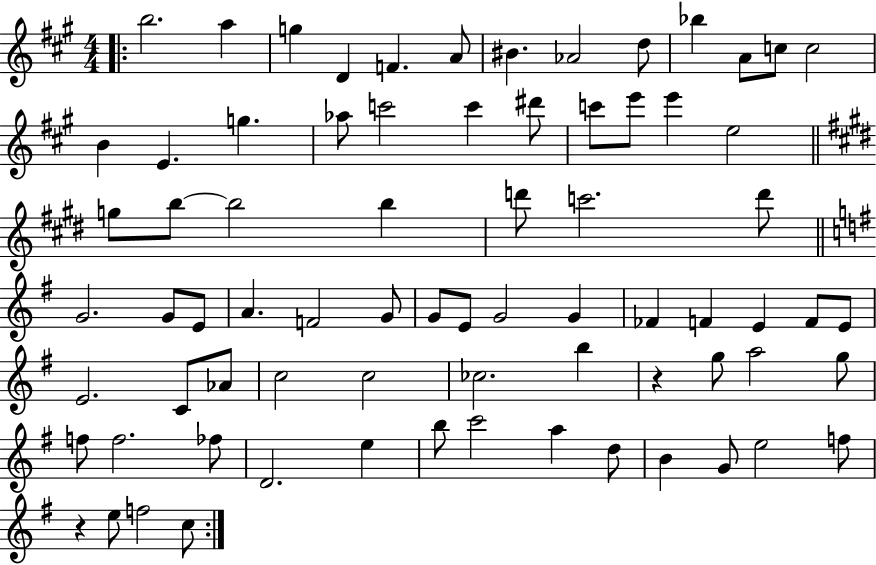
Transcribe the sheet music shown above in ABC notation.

X:1
T:
M:4/4
L:1/8
K:A
|: b6 a2 | =g2 D2 =F3 A | ^B3 _A4 d | _b2 A =c =c4 |
B2 E3 =g3 | _a =c'4 =c'2 ^d' | =c' e' e'2 e4 ||
K:E
=g b- b4 b2 | =d' =c'6 =d' ||
K:Em
G6 G E | A3 =F4 G | G E G4 G2 | _F2 =F2 E2 =F E |
E6 C _A | c4 c4 | _c6 b2 | z2 g a4 g |
=f =f6 _f | D6 e2 | b c'4 a2 d | B2 G e4 =f |
z2 e =f4 c :|